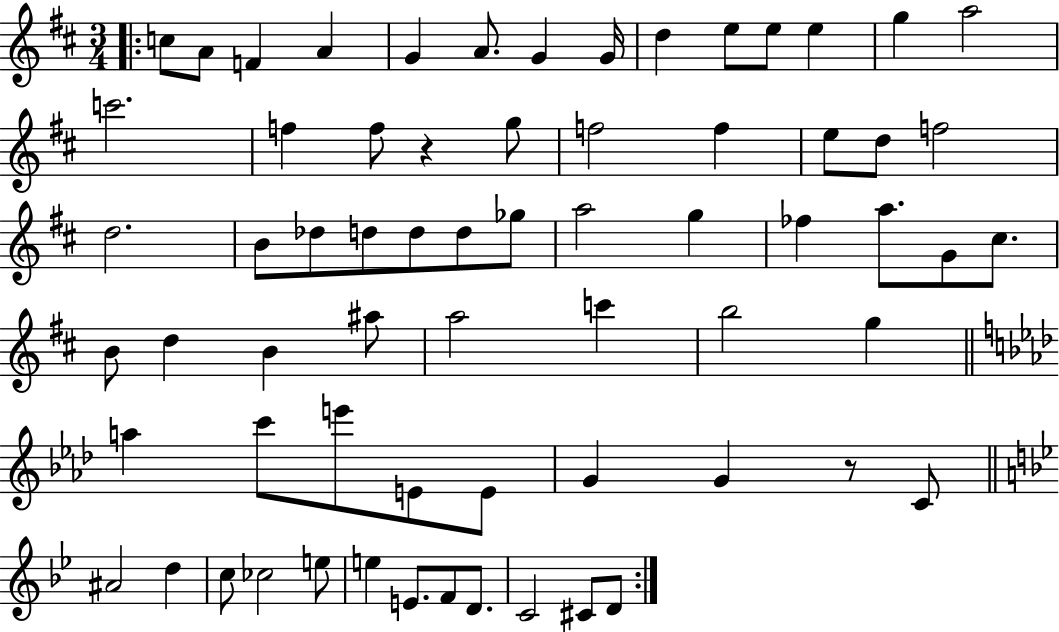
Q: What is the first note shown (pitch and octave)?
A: C5